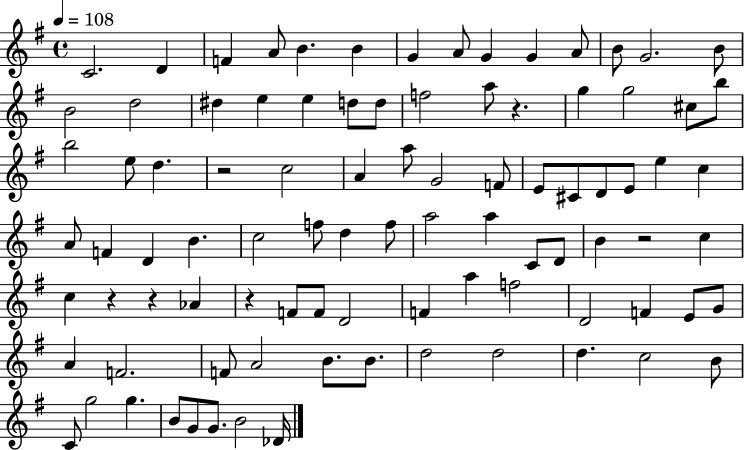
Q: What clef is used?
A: treble